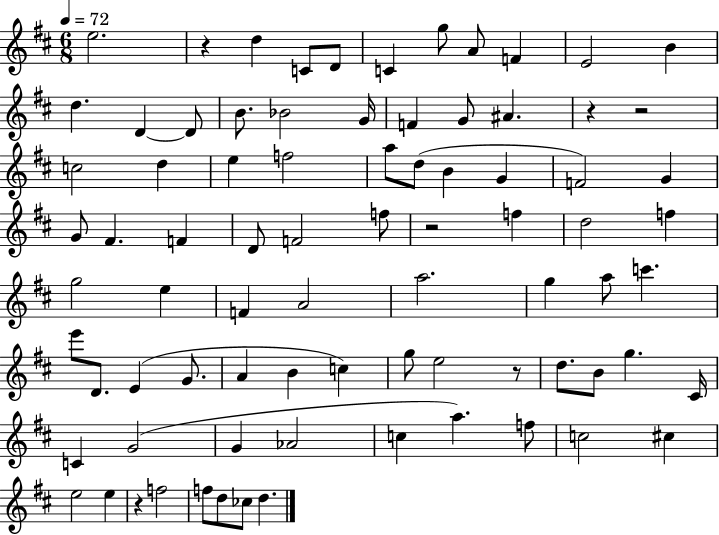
X:1
T:
M:6/8
L:1/8
Q:1/4=72
K:D
e6 | z2 d2 =C D | =C2 g A =F2 | E4 B2 |
d3 D2- D | B3/2 _B4 G/2 | =F2 G ^A3 | z2 z4 |
=c4 d2 | e2 =f4 | a (d B2 G2 | =F4) G2 |
G F3 =F2 | D =F4 =f | z4 =f2 | d4 =f2 |
g4 e2 | =F2 A4 | a6 | g2 a =c'3 |
e' D3/2 (E2 G3/2 | A2 B2 =c2) | g e4 z | d3/2 B g3 C/2 |
=C2 (G4 | G2 _A4 | =c2 a3) =f | =c4 ^c2 |
e4 e2 | z2 =f4 | =f d _c d3 |]